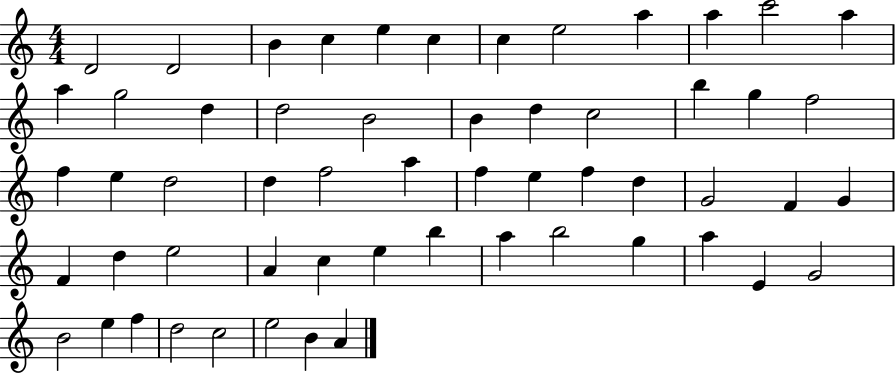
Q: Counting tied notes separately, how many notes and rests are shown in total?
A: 57